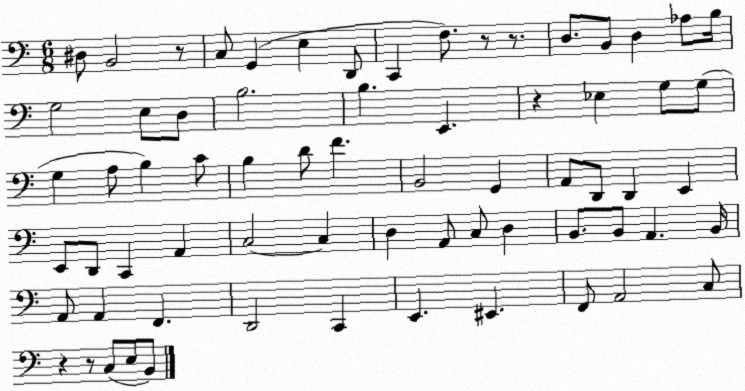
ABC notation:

X:1
T:
M:6/8
L:1/8
K:C clef=bass
^D, B,,4 z | C, (G,,2 E,2 D,, | C,,2 F,3/2) z z3/2 | D,3/2 B,, D,2 _A, B,/2 |
G,4 E, D, | B,6 | B,3 E,,3 | z2 _E,2 G, (G, |
G,2 A, B,2) C | B,2 D F3 | B,,4 G,,2 | A,, D,, D,,2 E,,2 |
E,, D,, C,,2 A,,2 | C,4- C,2 | D,2 A,, C, D,2 | B,,3/2 B,, A,,3 B,,/2 |
A,, A,,2 F,,3 | D,,4 C,,2 | E,,3 ^E,,3 | F,, A,,4 C, |
z2 z (C, E, B,,) |]